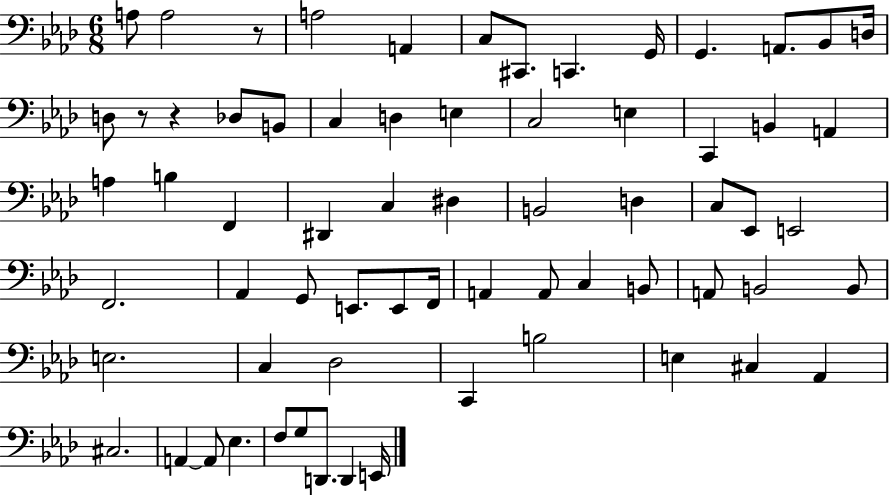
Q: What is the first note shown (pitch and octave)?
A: A3